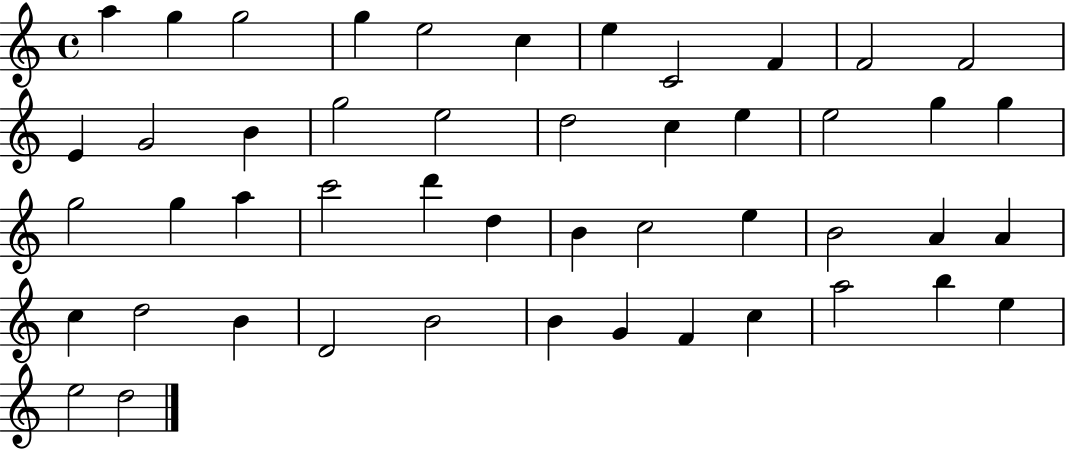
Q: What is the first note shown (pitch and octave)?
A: A5